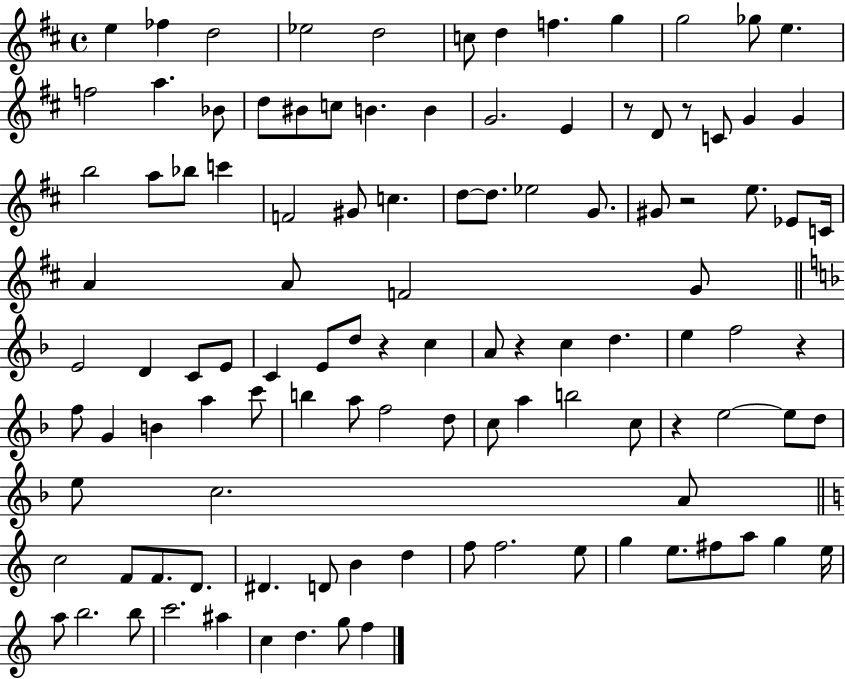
{
  \clef treble
  \time 4/4
  \defaultTimeSignature
  \key d \major
  e''4 fes''4 d''2 | ees''2 d''2 | c''8 d''4 f''4. g''4 | g''2 ges''8 e''4. | \break f''2 a''4. bes'8 | d''8 bis'8 c''8 b'4. b'4 | g'2. e'4 | r8 d'8 r8 c'8 g'4 g'4 | \break b''2 a''8 bes''8 c'''4 | f'2 gis'8 c''4. | d''8~ d''8. ees''2 g'8. | gis'8 r2 e''8. ees'8 c'16 | \break a'4 a'8 f'2 g'8 | \bar "||" \break \key d \minor e'2 d'4 c'8 e'8 | c'4 e'8 d''8 r4 c''4 | a'8 r4 c''4 d''4. | e''4 f''2 r4 | \break f''8 g'4 b'4 a''4 c'''8 | b''4 a''8 f''2 d''8 | c''8 a''4 b''2 c''8 | r4 e''2~ e''8 d''8 | \break e''8 c''2. a'8 | \bar "||" \break \key a \minor c''2 f'8 f'8. d'8. | dis'4. d'8 b'4 d''4 | f''8 f''2. e''8 | g''4 e''8. fis''8 a''8 g''4 e''16 | \break a''8 b''2. b''8 | c'''2. ais''4 | c''4 d''4. g''8 f''4 | \bar "|."
}